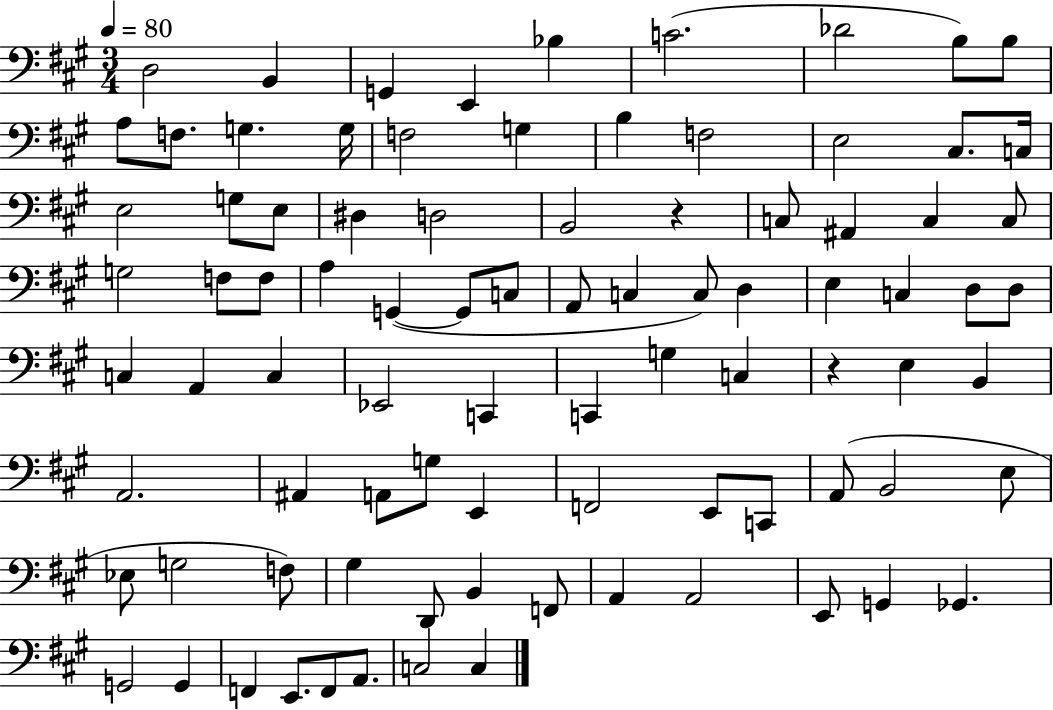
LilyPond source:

{
  \clef bass
  \numericTimeSignature
  \time 3/4
  \key a \major
  \tempo 4 = 80
  d2 b,4 | g,4 e,4 bes4 | c'2.( | des'2 b8) b8 | \break a8 f8. g4. g16 | f2 g4 | b4 f2 | e2 cis8. c16 | \break e2 g8 e8 | dis4 d2 | b,2 r4 | c8 ais,4 c4 c8 | \break g2 f8 f8 | a4 g,4~( g,8 c8 | a,8 c4 c8) d4 | e4 c4 d8 d8 | \break c4 a,4 c4 | ees,2 c,4 | c,4 g4 c4 | r4 e4 b,4 | \break a,2. | ais,4 a,8 g8 e,4 | f,2 e,8 c,8 | a,8( b,2 e8 | \break ees8 g2 f8) | gis4 d,8 b,4 f,8 | a,4 a,2 | e,8 g,4 ges,4. | \break g,2 g,4 | f,4 e,8. f,8 a,8. | c2 c4 | \bar "|."
}